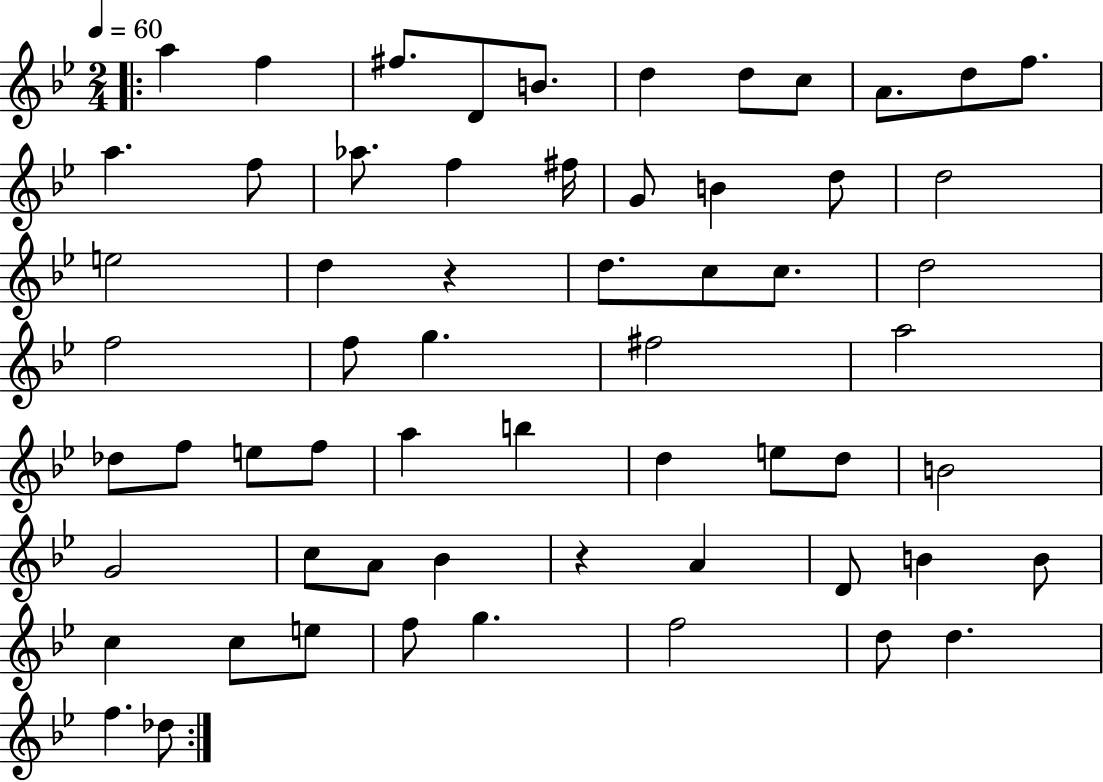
A5/q F5/q F#5/e. D4/e B4/e. D5/q D5/e C5/e A4/e. D5/e F5/e. A5/q. F5/e Ab5/e. F5/q F#5/s G4/e B4/q D5/e D5/h E5/h D5/q R/q D5/e. C5/e C5/e. D5/h F5/h F5/e G5/q. F#5/h A5/h Db5/e F5/e E5/e F5/e A5/q B5/q D5/q E5/e D5/e B4/h G4/h C5/e A4/e Bb4/q R/q A4/q D4/e B4/q B4/e C5/q C5/e E5/e F5/e G5/q. F5/h D5/e D5/q. F5/q. Db5/e